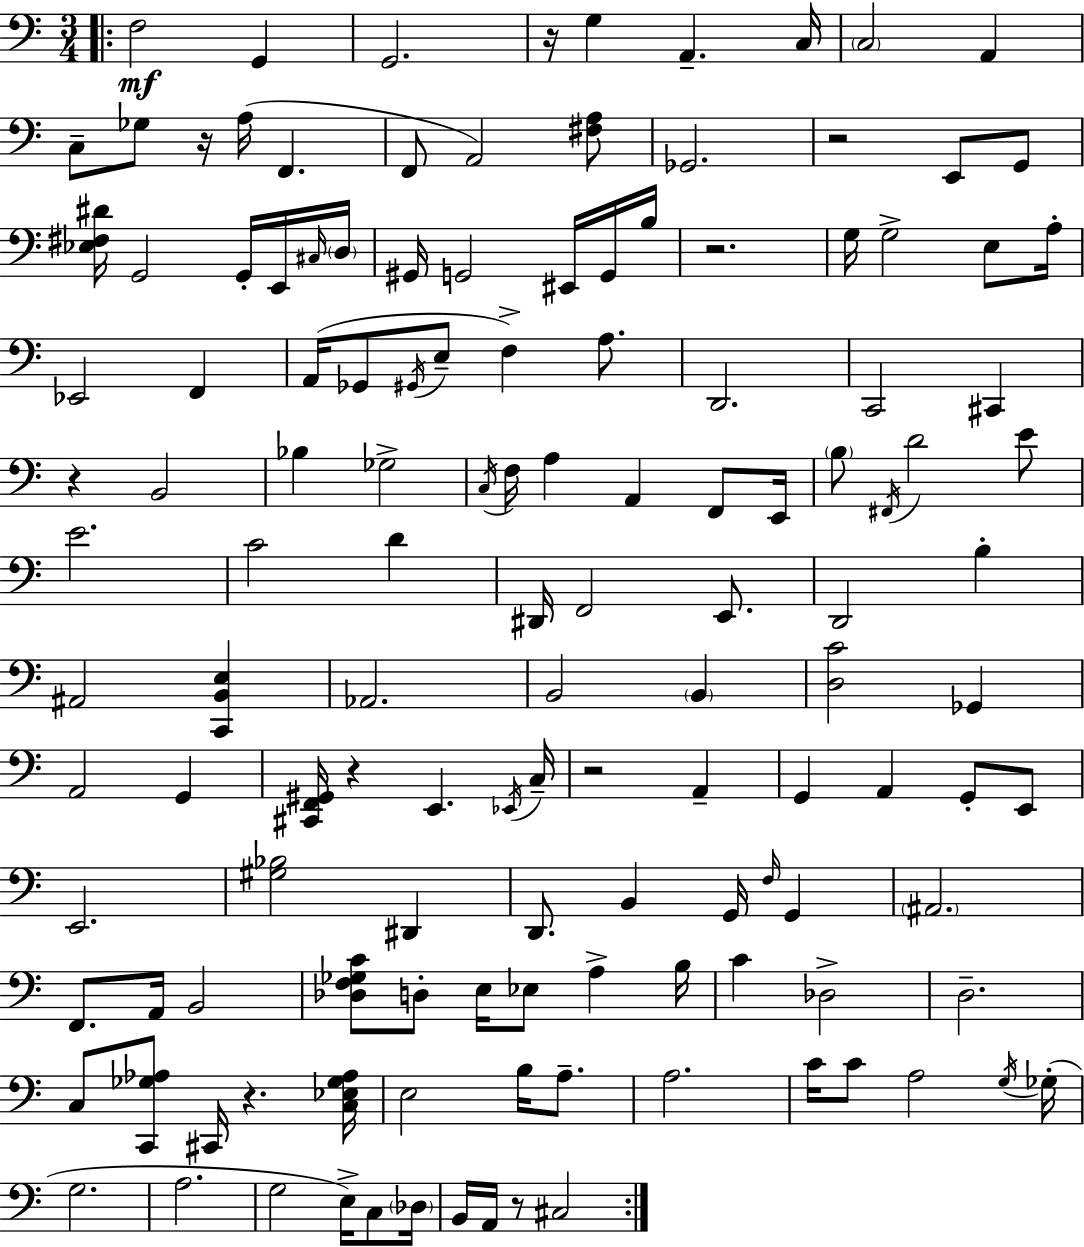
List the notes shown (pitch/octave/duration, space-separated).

F3/h G2/q G2/h. R/s G3/q A2/q. C3/s C3/h A2/q C3/e Gb3/e R/s A3/s F2/q. F2/e A2/h [F#3,A3]/e Gb2/h. R/h E2/e G2/e [Eb3,F#3,D#4]/s G2/h G2/s E2/s {C#3/s} D3/s G#2/s G2/h E#2/s G2/s B3/s R/h. G3/s G3/h E3/e A3/s Eb2/h F2/q A2/s Gb2/e {G#2/s} E3/e F3/q A3/e. D2/h. C2/h C#2/q R/q B2/h Bb3/q Gb3/h {C3/s} F3/s A3/q A2/q F2/e E2/s B3/e {F#2/s} D4/h E4/e E4/h. C4/h D4/q D#2/s F2/h E2/e. D2/h B3/q A#2/h [C2,B2,E3]/q Ab2/h. B2/h B2/q [D3,C4]/h Gb2/q A2/h G2/q [C#2,F2,G#2]/s R/q E2/q. {Eb2/s} C3/s R/h A2/q G2/q A2/q G2/e E2/e E2/h. [G#3,Bb3]/h D#2/q D2/e. B2/q G2/s {F3/s} G2/q A#2/h. F2/e. A2/s B2/h [Db3,F3,Gb3,C4]/e D3/e E3/s Eb3/e A3/q B3/s C4/q Db3/h D3/h. C3/e [C2,Gb3,Ab3]/e C#2/s R/q. [C3,Eb3,Gb3,Ab3]/s E3/h B3/s A3/e. A3/h. C4/s C4/e A3/h {G3/s} Gb3/s G3/h. A3/h. G3/h E3/s C3/e Db3/s B2/s A2/s R/e C#3/h